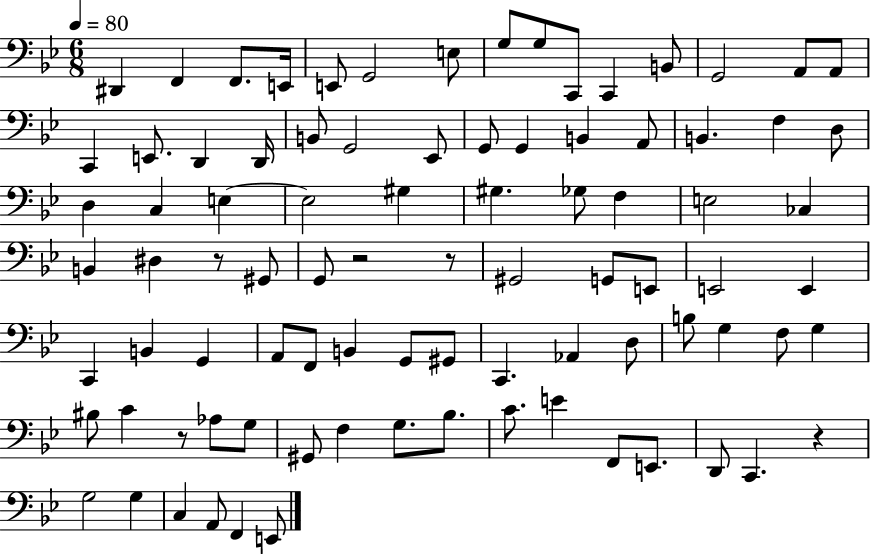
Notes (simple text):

D#2/q F2/q F2/e. E2/s E2/e G2/h E3/e G3/e G3/e C2/e C2/q B2/e G2/h A2/e A2/e C2/q E2/e. D2/q D2/s B2/e G2/h Eb2/e G2/e G2/q B2/q A2/e B2/q. F3/q D3/e D3/q C3/q E3/q E3/h G#3/q G#3/q. Gb3/e F3/q E3/h Cb3/q B2/q D#3/q R/e G#2/e G2/e R/h R/e G#2/h G2/e E2/e E2/h E2/q C2/q B2/q G2/q A2/e F2/e B2/q G2/e G#2/e C2/q. Ab2/q D3/e B3/e G3/q F3/e G3/q B#3/e C4/q R/e Ab3/e G3/e G#2/e F3/q G3/e. Bb3/e. C4/e. E4/q F2/e E2/e. D2/e C2/q. R/q G3/h G3/q C3/q A2/e F2/q E2/e